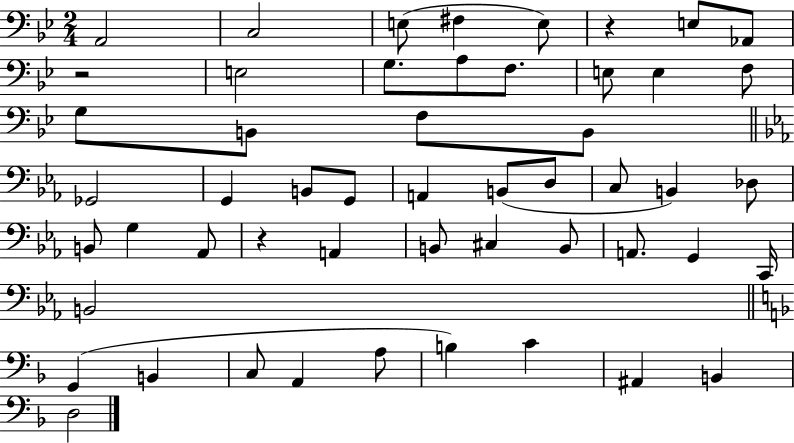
A2/h C3/h E3/e F#3/q E3/e R/q E3/e Ab2/e R/h E3/h G3/e. A3/e F3/e. E3/e E3/q F3/e G3/e B2/e F3/e B2/e Gb2/h G2/q B2/e G2/e A2/q B2/e D3/e C3/e B2/q Db3/e B2/e G3/q Ab2/e R/q A2/q B2/e C#3/q B2/e A2/e. G2/q C2/s B2/h G2/q B2/q C3/e A2/q A3/e B3/q C4/q A#2/q B2/q D3/h